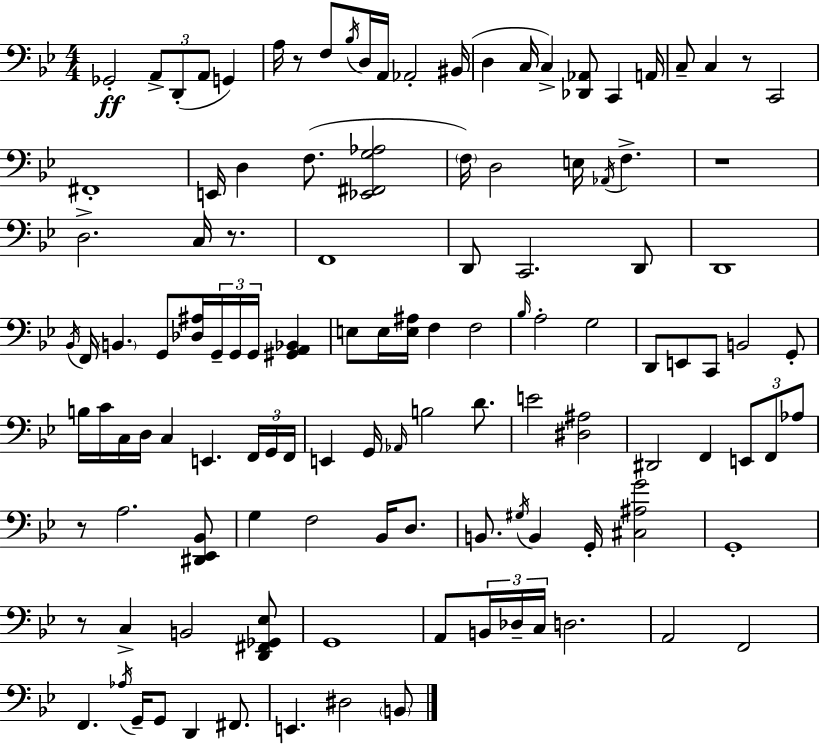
Gb2/h 3(A2/e D2/e A2/e) G2/q A3/s R/e F3/e {Bb3/s} D3/s A2/s Ab2/h B#2/s D3/q C3/s C3/q [Db2,Ab2]/e C2/q A2/s C3/e C3/q R/e C2/h F#2/w E2/s D3/q F3/e. [Eb2,F#2,G3,Ab3]/h F3/s D3/h E3/s {Ab2/s} F3/q. R/w D3/h. C3/s R/e. F2/w D2/e C2/h. D2/e D2/w {Bb2/s} F2/s B2/q. G2/e [Db3,A#3]/s 3(G2/s G2/s G2/s) [G#2,A2,Bb2]/q E3/e E3/s [E3,A#3]/s F3/q F3/h {Bb3/s} A3/h G3/h D2/e E2/e C2/e B2/h G2/e B3/s C4/s C3/s D3/s C3/q E2/q. 3(F2/s G2/s F2/s) E2/q G2/s {Ab2/s} B3/h D4/e. E4/h [D#3,A#3]/h D#2/h F2/q 3(E2/e F2/e Ab3/e) R/e A3/h. [D#2,Eb2,Bb2]/e G3/q F3/h Bb2/s D3/e. B2/e. {G#3/s} B2/q G2/s [C#3,A#3,G4]/h G2/w R/e C3/q B2/h [D2,F#2,Gb2,Eb3]/e G2/w A2/e 3(B2/s Db3/s C3/s) D3/h. A2/h F2/h F2/q. {Ab3/s} G2/s G2/e D2/q F#2/e. E2/q. D#3/h B2/e